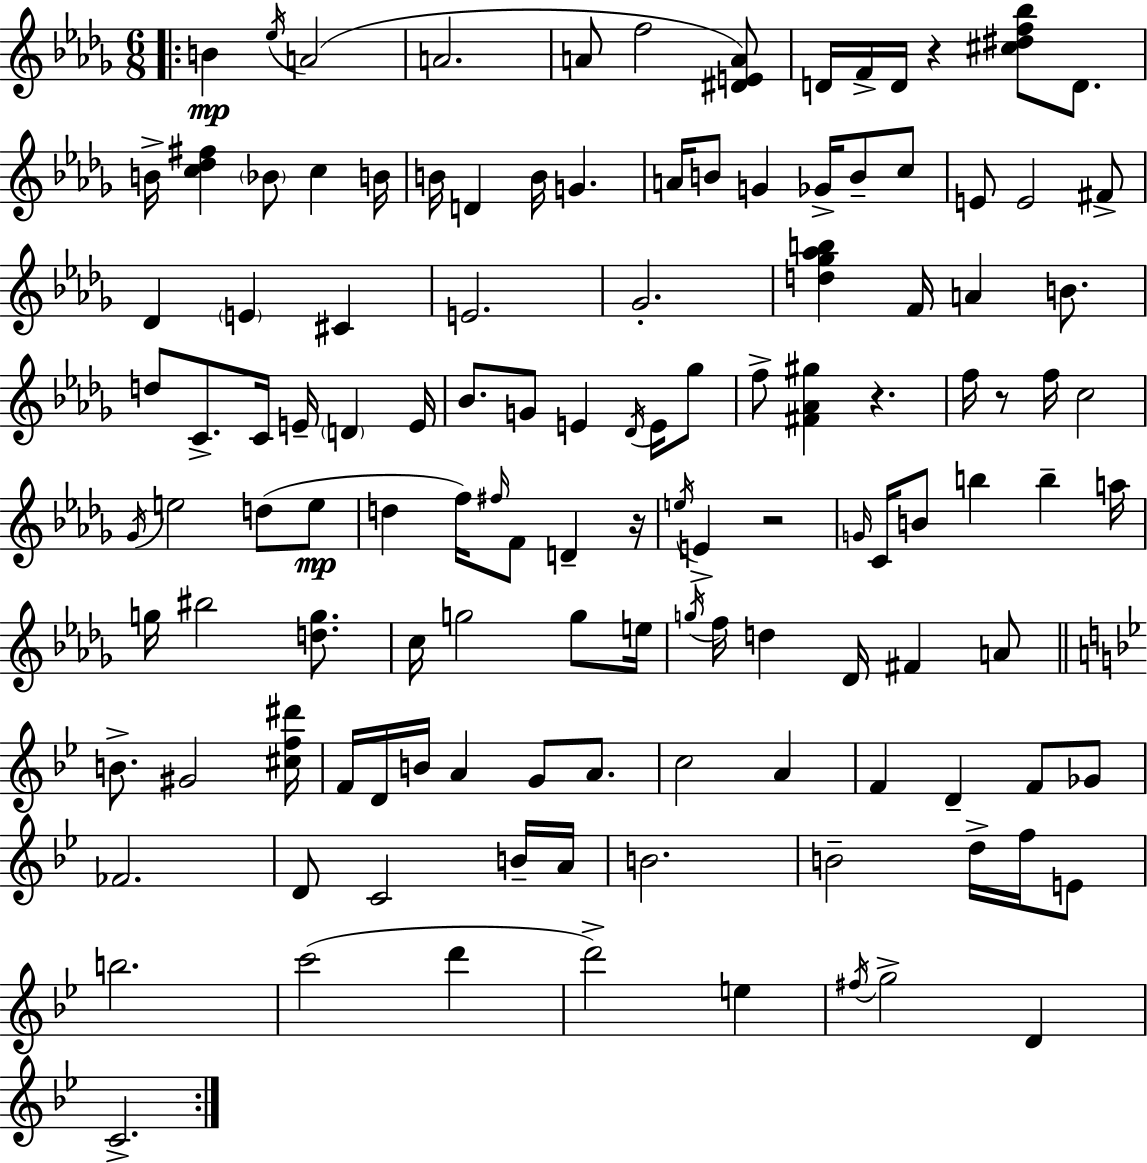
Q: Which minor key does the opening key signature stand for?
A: Bb minor